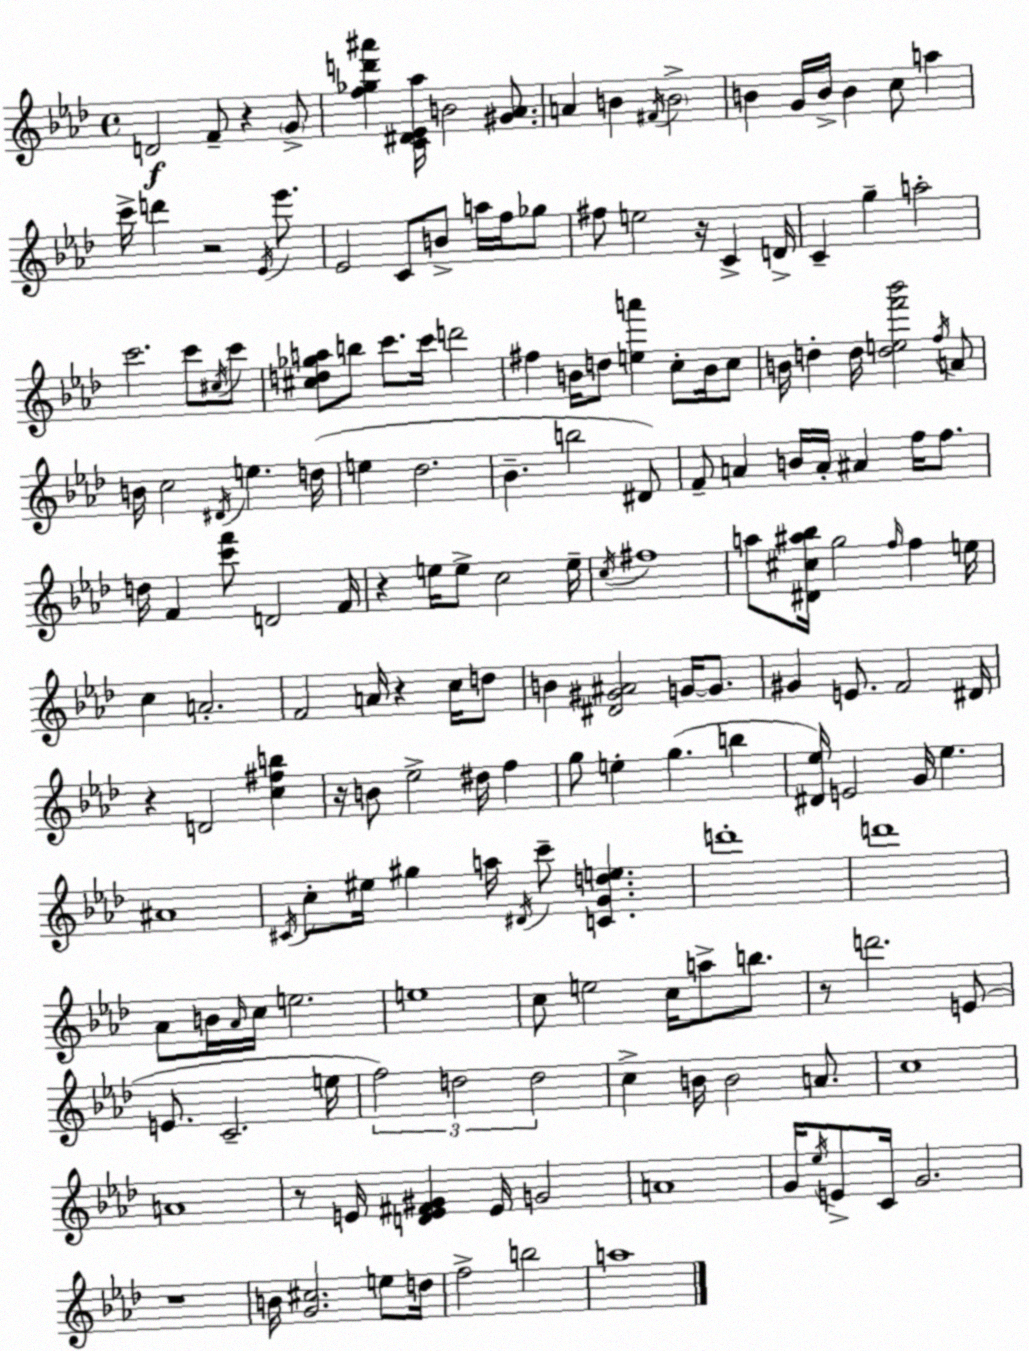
X:1
T:
M:C
L:1/8
K:Ab
!f!=D4 !tenuto!F z2 !accent!G | [f_g=d'^a']2 [C^DE_a]/2 =B4 [^G_A]3/2 | =A2 =B2 {/^F/2} !accent!=B4 | =B2 G/2 !accent!=B/2 =B2 c =a2 |
!accent!c'/2 =d'2 z4 {/E/2} e'3/2 | E4 C !accent!=B =a/2 f/2 _g | ^f =e4 z/2 !accent!C2 !accent!=D/2 | !tenuto!C2 !tenuto!g2 .=a4 |
c'6 c' {/^c/2} =c' | [^c=d_g=a] =b =c'3/2 =c'/2 =d'4 | ^f2 =B/2 =d [=e=a']2 .c =B/2 c | =B/2 .=d2 =d/2 [=d=ef'_b']4 {/f/2} =A |
=B/2 c4 {/^D/2} =e3 (=d/2 | =e2 d6 | !tenuto!B3 =b4 ^D) | !tenuto!F =A2 =B/2 .=A/2 ^A2 f/2 f3/2 |
=d/2 F2 [c'f'] =D4 F/2 | z2 =e/2 !accent!=e c4 !tenuto!=e/2 | {/c/2} ^f8 | =a [^D^c^ab]/2 g4 {f/2} f2 =e/2 |
c2 .=A6 | F4 =A/2 z2 c/2 =d | =B2 [^D^G^A]4 =G/2- =G3/2 | ^G2 =E3/2 F4 ^D/2 |
z2 =D4 [c^f=b]2 | z/2 =B !accent!e4 ^d/2 f2 | g .=e2 (g3 =b2 | [^De]/2) =E4 G/2 _e3 |
^A8 | {/^C/2} .=c ^e/2 ^g2 =a/2 {/^D/2} !tenuto!=c' [=C=G=d=e]3 | .=d'8 | =d'8 |
A =B/2 {A/2} c/2 =e6 | =e8 | c =e4 c/2 !accent!=a =b3/2 | z =d'6 (=E |
=E3/2 !tenuto!C6 =e/2 | (3f4) =d4 =d4 | !accent!c2 =B/2 =B4 =A3/2 | c8 |
=A8 | z =E/2 [=D=E^F^G]2 =E/2 =G4 | =A8 | G/2 {/e/2} !accent!=E C/2 G6 |
z8 | =B/2 [G^c]6 =e =d/2 | !accent!f4 =b4 | =a8 |]